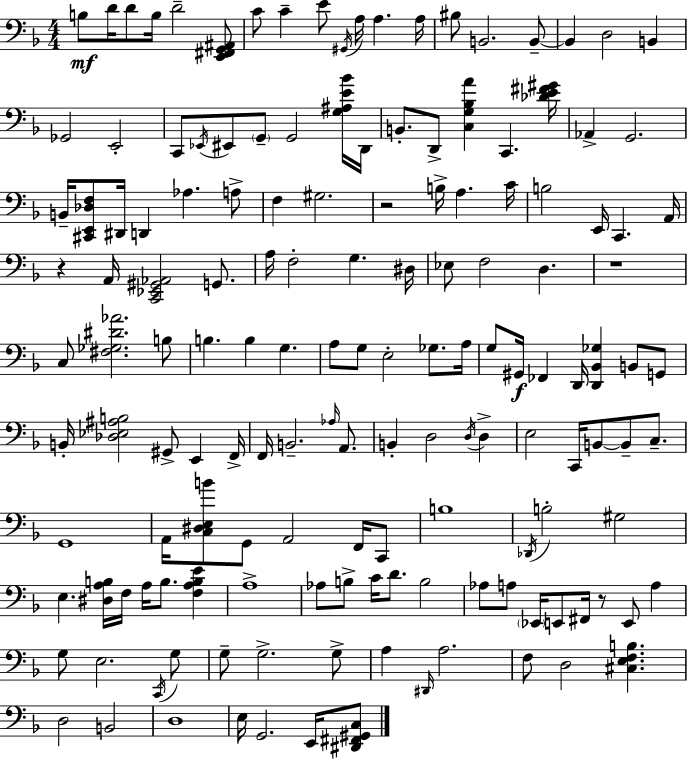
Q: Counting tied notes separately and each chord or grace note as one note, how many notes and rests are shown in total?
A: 150